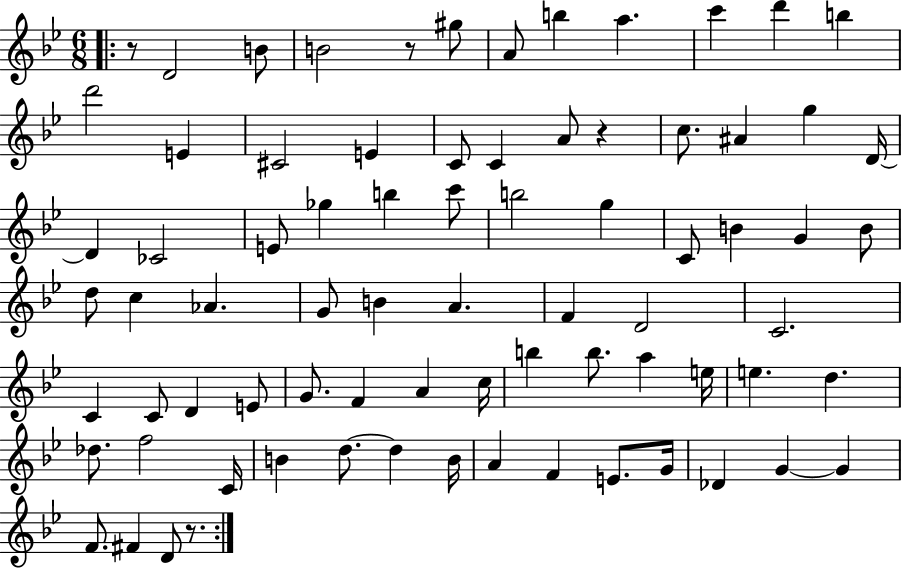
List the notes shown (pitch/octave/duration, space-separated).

R/e D4/h B4/e B4/h R/e G#5/e A4/e B5/q A5/q. C6/q D6/q B5/q D6/h E4/q C#4/h E4/q C4/e C4/q A4/e R/q C5/e. A#4/q G5/q D4/s D4/q Cb4/h E4/e Gb5/q B5/q C6/e B5/h G5/q C4/e B4/q G4/q B4/e D5/e C5/q Ab4/q. G4/e B4/q A4/q. F4/q D4/h C4/h. C4/q C4/e D4/q E4/e G4/e. F4/q A4/q C5/s B5/q B5/e. A5/q E5/s E5/q. D5/q. Db5/e. F5/h C4/s B4/q D5/e. D5/q B4/s A4/q F4/q E4/e. G4/s Db4/q G4/q G4/q F4/e. F#4/q D4/e R/e.